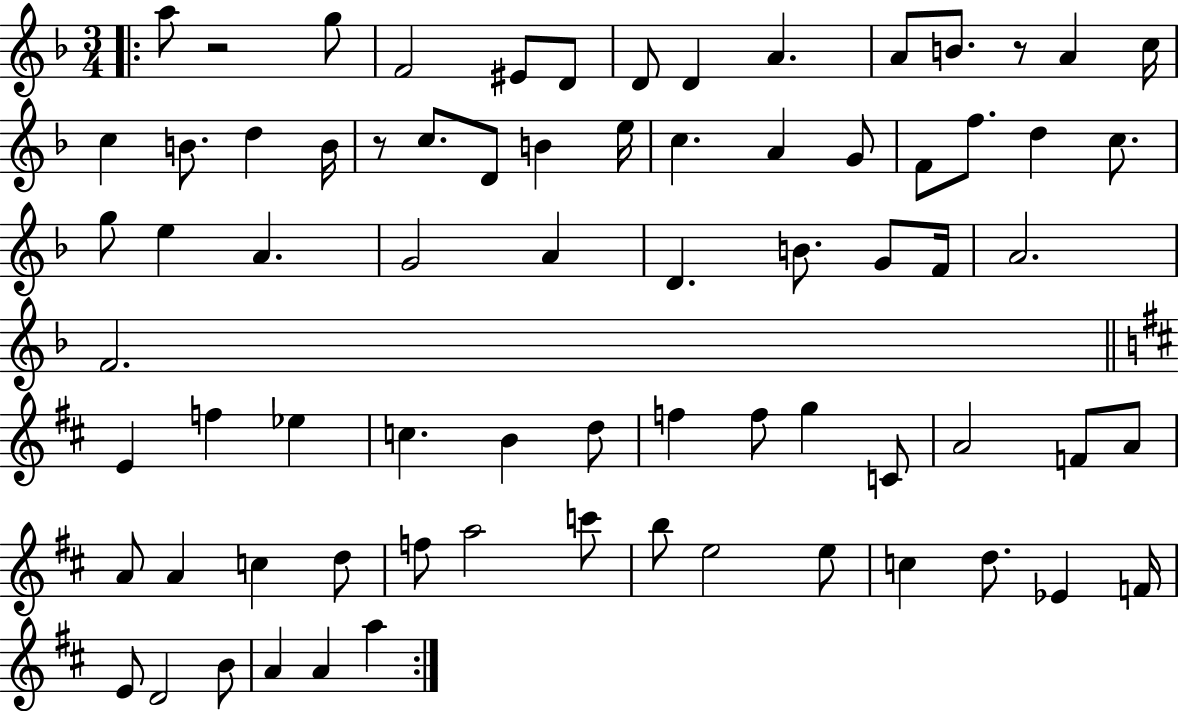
A5/e R/h G5/e F4/h E#4/e D4/e D4/e D4/q A4/q. A4/e B4/e. R/e A4/q C5/s C5/q B4/e. D5/q B4/s R/e C5/e. D4/e B4/q E5/s C5/q. A4/q G4/e F4/e F5/e. D5/q C5/e. G5/e E5/q A4/q. G4/h A4/q D4/q. B4/e. G4/e F4/s A4/h. F4/h. E4/q F5/q Eb5/q C5/q. B4/q D5/e F5/q F5/e G5/q C4/e A4/h F4/e A4/e A4/e A4/q C5/q D5/e F5/e A5/h C6/e B5/e E5/h E5/e C5/q D5/e. Eb4/q F4/s E4/e D4/h B4/e A4/q A4/q A5/q